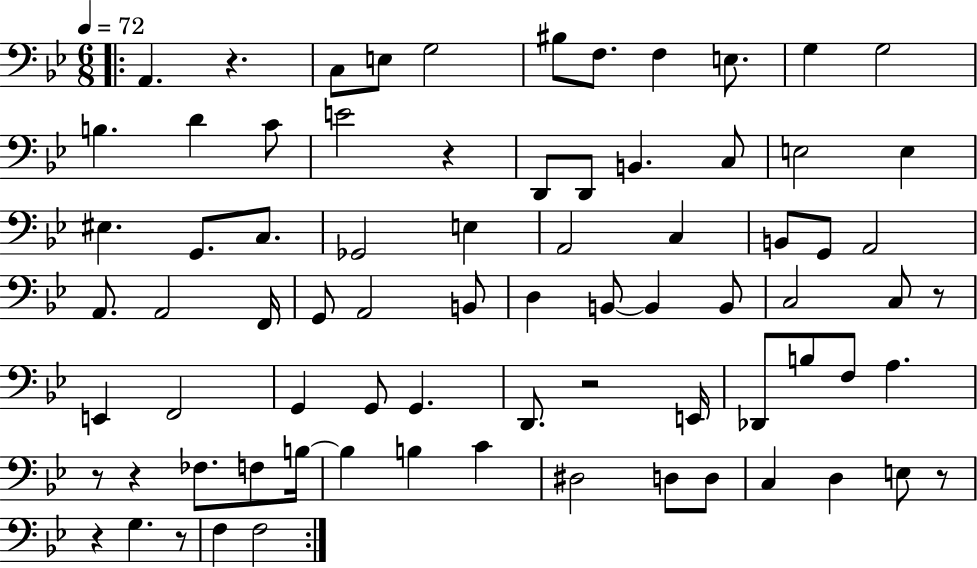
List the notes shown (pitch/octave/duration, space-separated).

A2/q. R/q. C3/e E3/e G3/h B#3/e F3/e. F3/q E3/e. G3/q G3/h B3/q. D4/q C4/e E4/h R/q D2/e D2/e B2/q. C3/e E3/h E3/q E#3/q. G2/e. C3/e. Gb2/h E3/q A2/h C3/q B2/e G2/e A2/h A2/e. A2/h F2/s G2/e A2/h B2/e D3/q B2/e B2/q B2/e C3/h C3/e R/e E2/q F2/h G2/q G2/e G2/q. D2/e. R/h E2/s Db2/e B3/e F3/e A3/q. R/e R/q Fb3/e. F3/e B3/s B3/q B3/q C4/q D#3/h D3/e D3/e C3/q D3/q E3/e R/e R/q G3/q. R/e F3/q F3/h